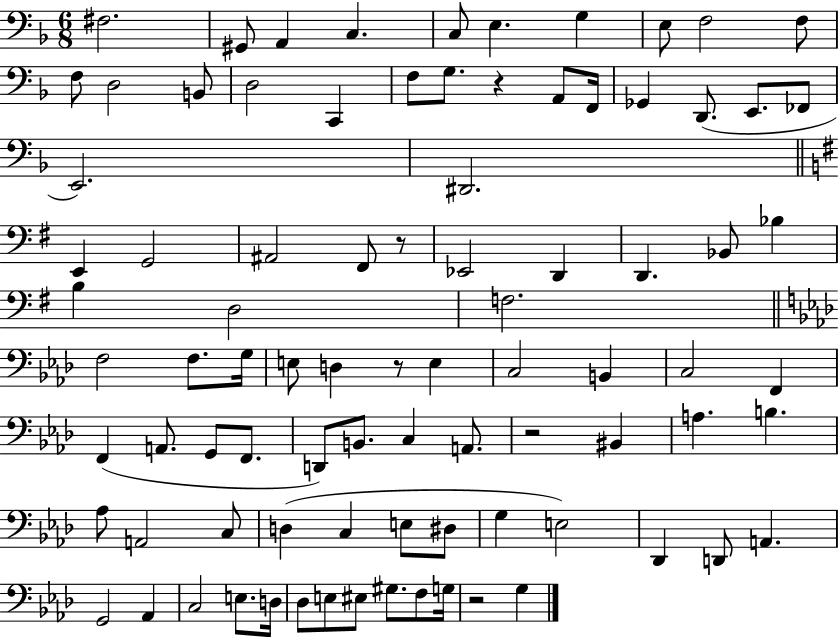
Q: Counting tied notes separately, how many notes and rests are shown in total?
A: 87